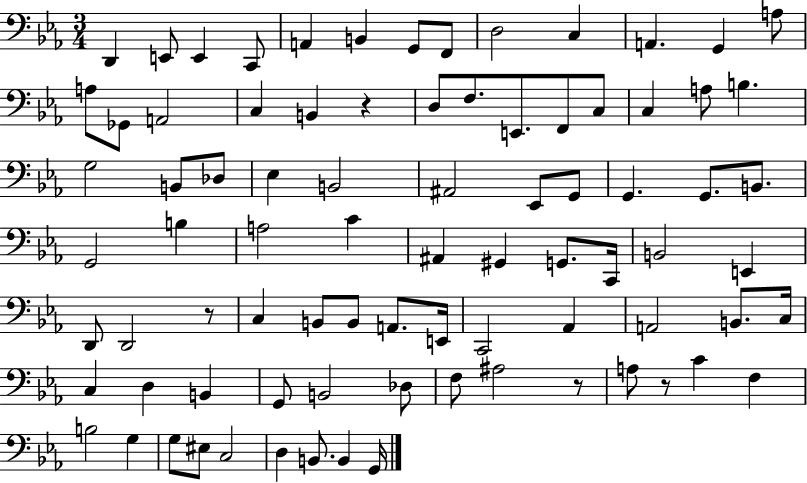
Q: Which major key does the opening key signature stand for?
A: Eb major